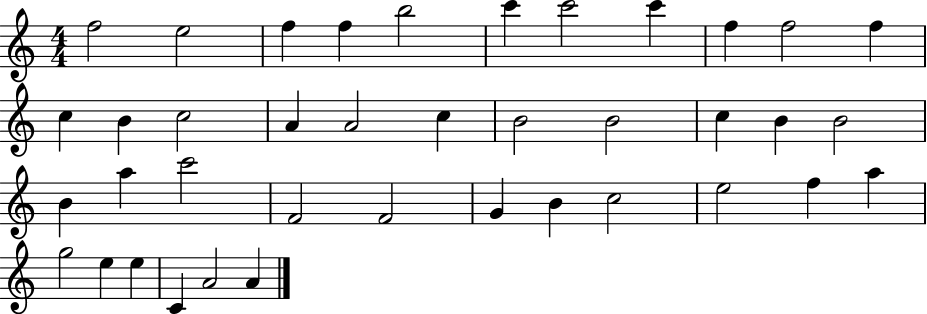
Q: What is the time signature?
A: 4/4